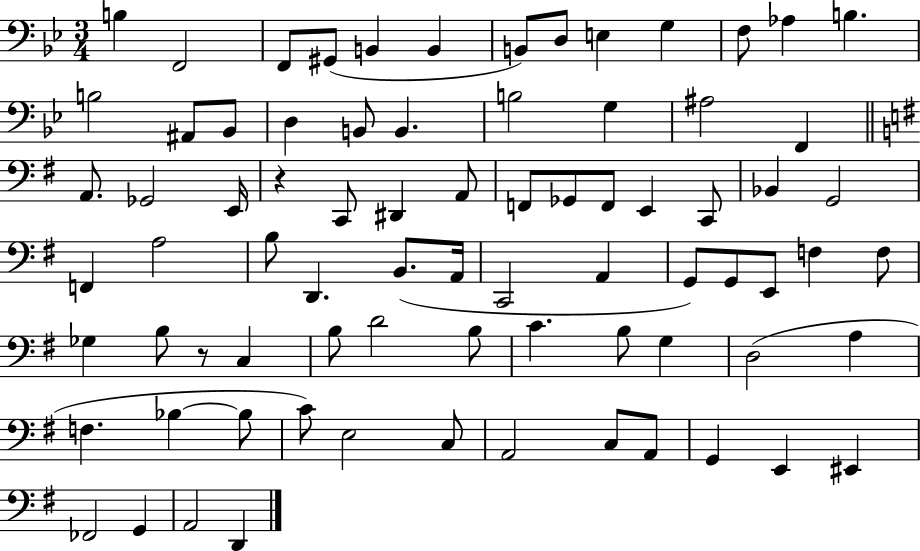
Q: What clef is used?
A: bass